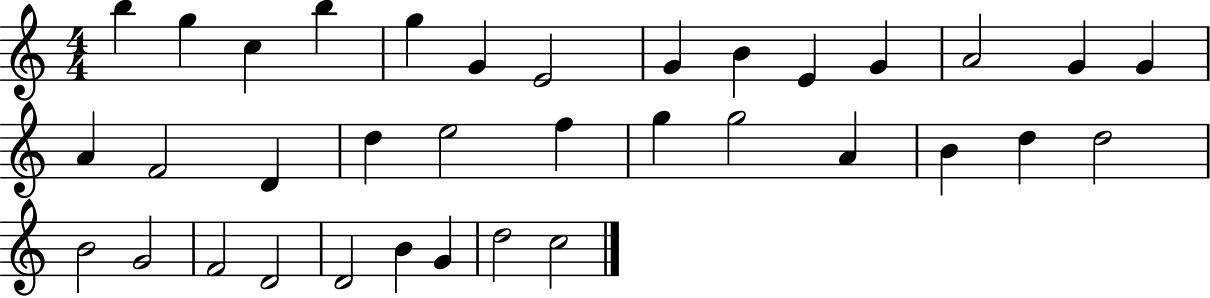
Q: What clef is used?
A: treble